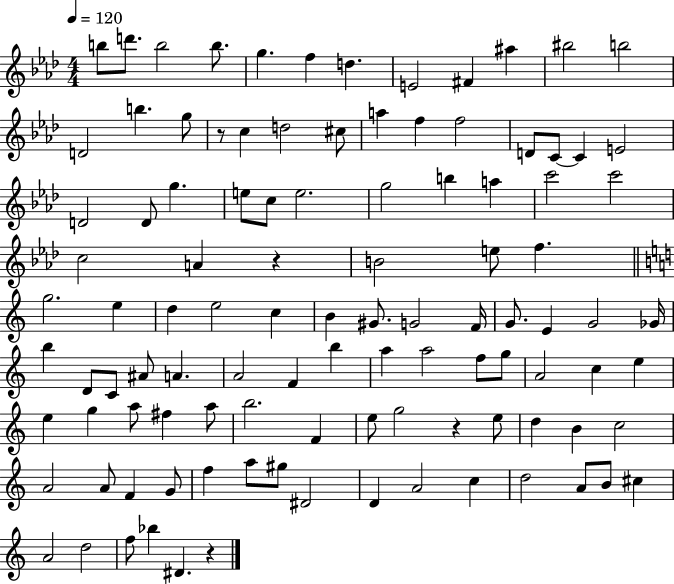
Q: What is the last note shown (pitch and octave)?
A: D#4